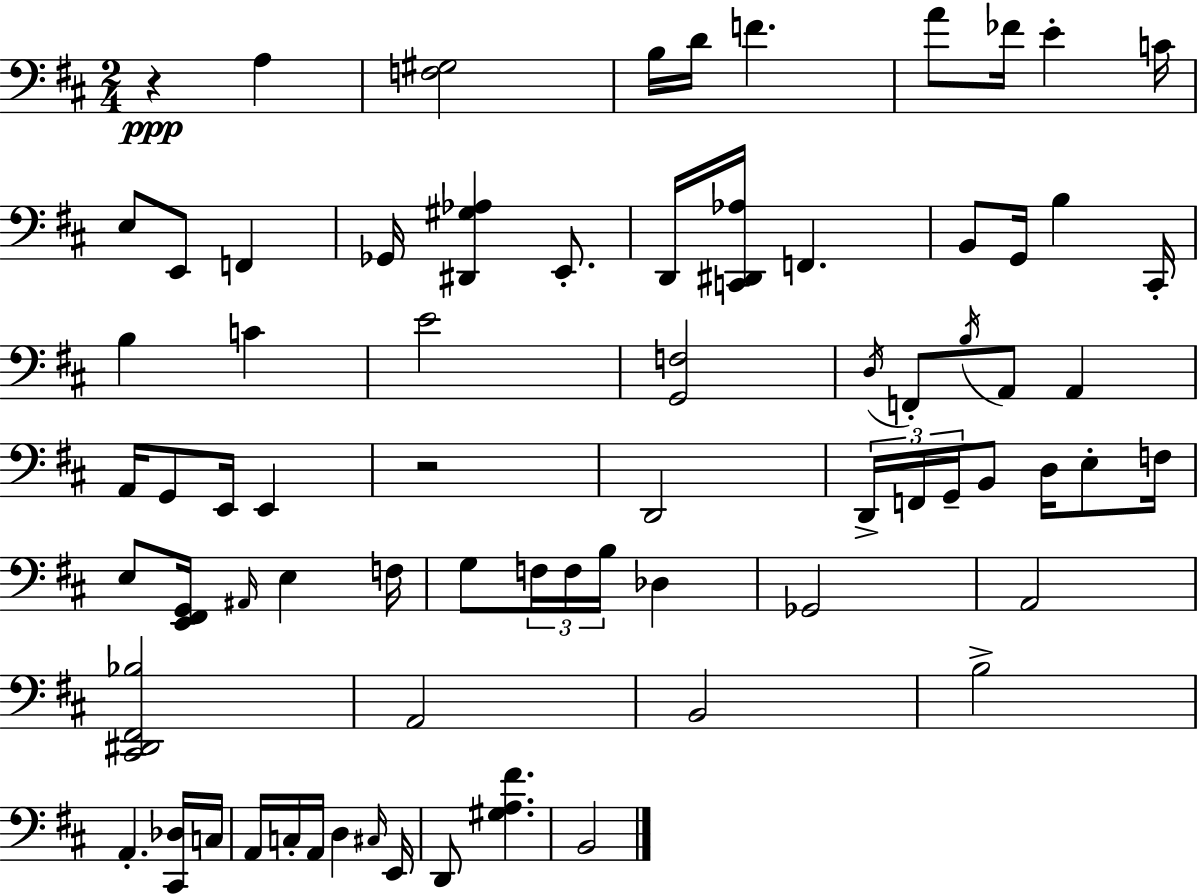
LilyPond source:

{
  \clef bass
  \numericTimeSignature
  \time 2/4
  \key d \major
  r4\ppp a4 | <f gis>2 | b16 d'16 f'4. | a'8 fes'16 e'4-. c'16 | \break e8 e,8 f,4 | ges,16 <dis, gis aes>4 e,8.-. | d,16 <c, dis, aes>16 f,4. | b,8 g,16 b4 cis,16-. | \break b4 c'4 | e'2 | <g, f>2 | \acciaccatura { d16 } f,8-. \acciaccatura { b16 } a,8 a,4 | \break a,16 g,8 e,16 e,4 | r2 | d,2 | \tuplet 3/2 { d,16-> f,16 g,16-- } b,8 d16 e8-. f16 | \break e8 <e, fis, g,>16 \grace { ais,16 } e4 f16 | g8 \tuplet 3/2 { f16 f16 b16 } des4 | ges,2 | a,2 | \break <cis, dis, fis, bes>2 | a,2 | b,2 | b2-> | \break a,4.-. <cis, des>16 c16 | a,16 c16-. a,16 d4 \grace { cis16 } e,16 | d,8 <gis a fis'>4. | b,2 | \break \bar "|."
}